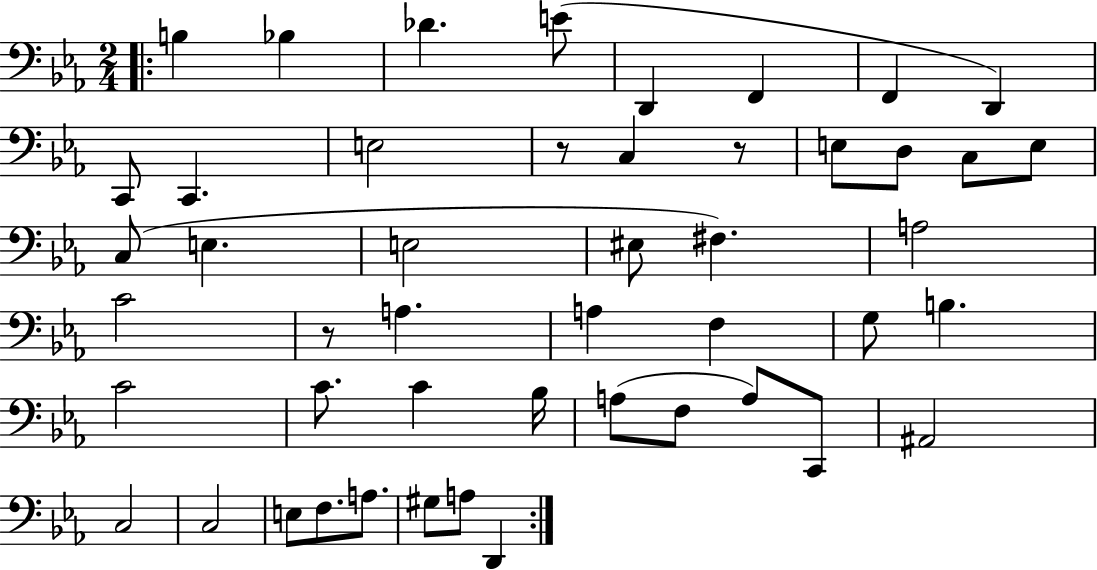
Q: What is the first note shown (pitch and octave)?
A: B3